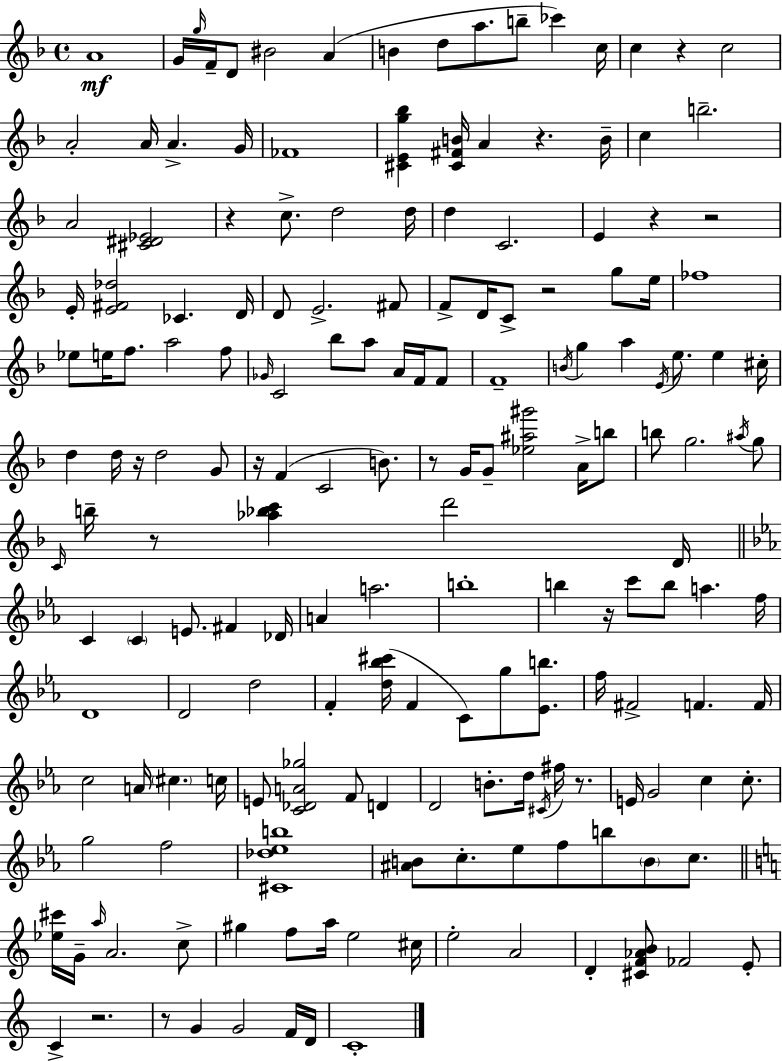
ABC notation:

X:1
T:
M:C
L:1/8
K:F
!mf!A8 | G/2 {g/2} !tenuto!F/2 D ^B4 (A2 | =B2 d a3/2 !tenuto!=b _c'2) =c/2 | c2 z2 c4 |
.A4 A/2 !accent!A3 G/2 | _F8 | [^CEgb]2 [^C^F=B]/2 A2 z3 !tenuto!=B/2 | c2 !tenuto!=b6 |
A4 [^C^D_E]4 | z2 !accent!c3/2 d4 d/2 | d2 C6 | E2 z2 z4 |
.E/2 [E^F_d]4 _C3 =D/2 | D !accent!E6 ^F | !accent!F D/2 !accent!C z4 g e/2 | _f8 |
_e =e/2 f3/2 a4 f | {_G/2} C4 b a A/2 F/2 F | !tenuto!F8 | {/=B/2} g2 a2 {/E/2} e3/2 e2 .^c/2 |
d2 d/2 z/2 d4 G | z/2 (F2 C4 =B3/2) | z G/2 !tenuto!G [_e^a^g']4 !accent!=A/2 =b | =b g6 {/^a/2} g |
{C/2} !tenuto!=b/2 z [_a_bc']2 d'4 D/2 ||
K:Eb
C2 C2 =E3/2 ^F2 _D/2 | =A2 =a6 | .=b8 | =b2 z/2 c' =b =a3 f/2 |
D8 | D4 d4 | .F2 ([db^c']/2 F2 =C) g [E=b]3/2 | f/2 !accent!^F4 =F3 =F/2 |
c4 =A/2 ^c3 =c/2 | =E [C_D=A_g]4 F =D2 | D4 .=B3/2 d/2 {/^C/2} ^f/2 z3/2 | =E/2 G4 c2 .c3/2 |
g4 f4 | [^C_de=b]8 | [^A=B] .c3/2 e f =b =B c3/2 ||
K:Am
[_e^c']/2 !tenuto!G/2 {a/2} A6 !accent!=c | ^g2 f a/2 e4 ^c/2 | .e4 A4 | .D2 [^CF_AB] _F4 .E |
!accent!C2 z6 | z G2 G4 F/2 D/2 | .C8 |]